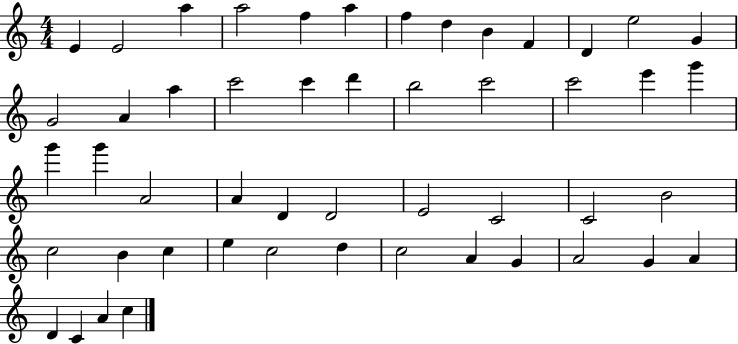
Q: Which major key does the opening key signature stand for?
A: C major